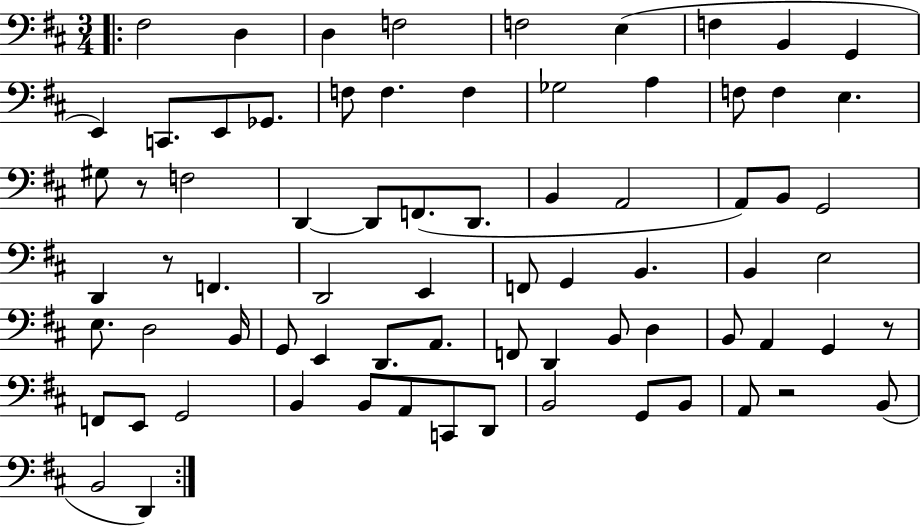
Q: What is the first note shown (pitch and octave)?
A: F#3